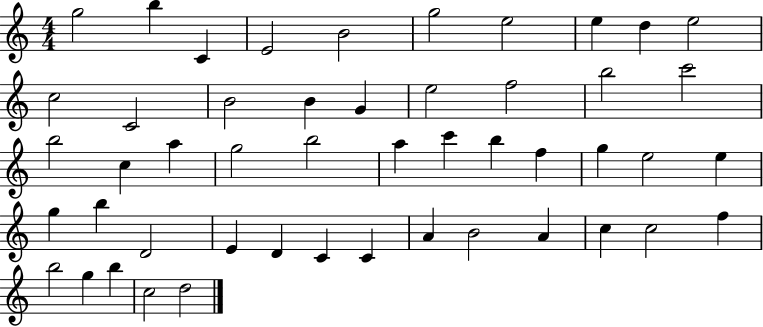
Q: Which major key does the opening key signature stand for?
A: C major